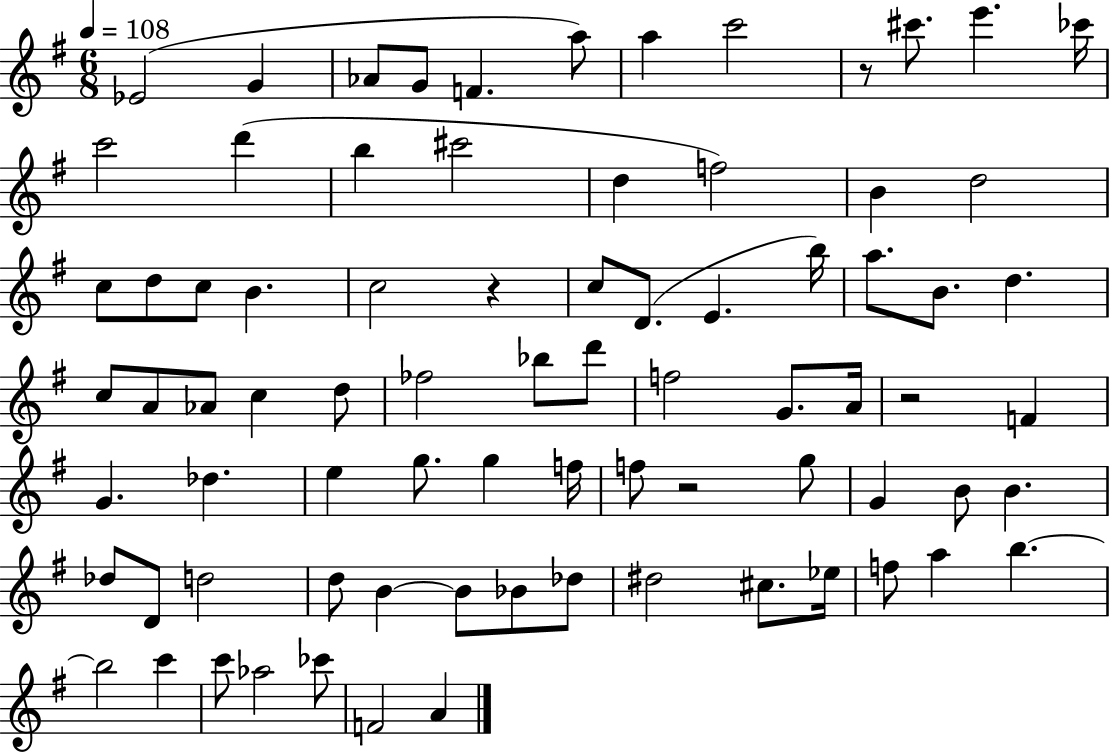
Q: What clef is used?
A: treble